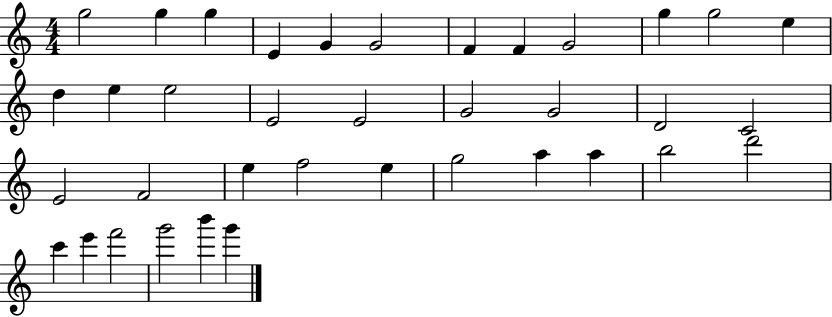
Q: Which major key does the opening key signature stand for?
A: C major